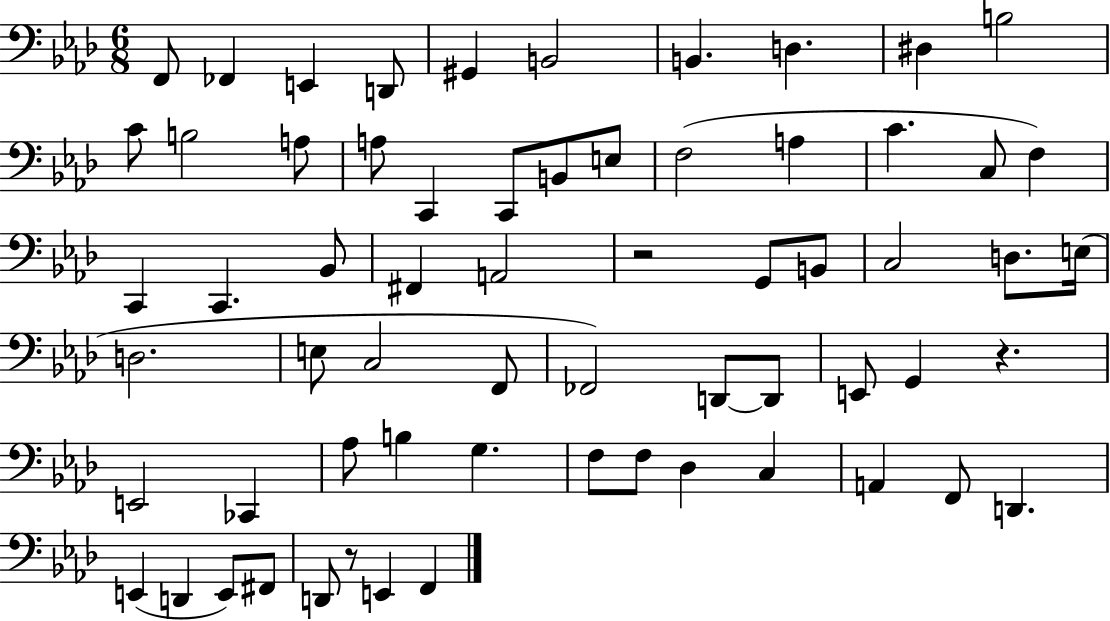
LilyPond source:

{
  \clef bass
  \numericTimeSignature
  \time 6/8
  \key aes \major
  f,8 fes,4 e,4 d,8 | gis,4 b,2 | b,4. d4. | dis4 b2 | \break c'8 b2 a8 | a8 c,4 c,8 b,8 e8 | f2( a4 | c'4. c8 f4) | \break c,4 c,4. bes,8 | fis,4 a,2 | r2 g,8 b,8 | c2 d8. e16( | \break d2. | e8 c2 f,8 | fes,2) d,8~ d,8 | e,8 g,4 r4. | \break e,2 ces,4 | aes8 b4 g4. | f8 f8 des4 c4 | a,4 f,8 d,4. | \break e,4( d,4 e,8) fis,8 | d,8 r8 e,4 f,4 | \bar "|."
}